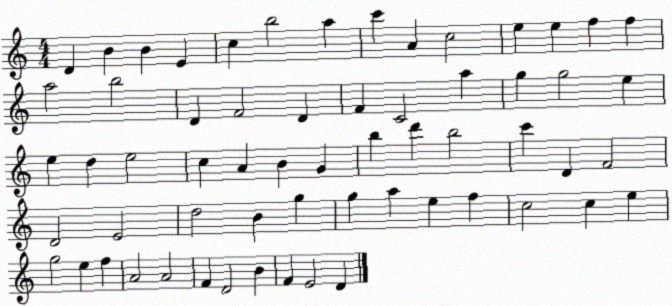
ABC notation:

X:1
T:
M:4/4
L:1/8
K:C
D2 B2 B2 E2 | c2 b4 a2 | c'2 A2 c4 | e2 e2 f2 f2 |
a4 b4 | D2 F4 D2 | F2 C4 a2 | g2 g4 e2 |
e2 d2 e4 | c2 A2 B2 G2 | b2 d'2 b4 | c'2 D2 F4 |
D4 E4 | d4 B2 g2 | g2 a2 e2 f2 | c4 c2 e2 |
g4 e2 f2 | A4 A4 | F2 D4 B2 | F2 E4 D2 |]